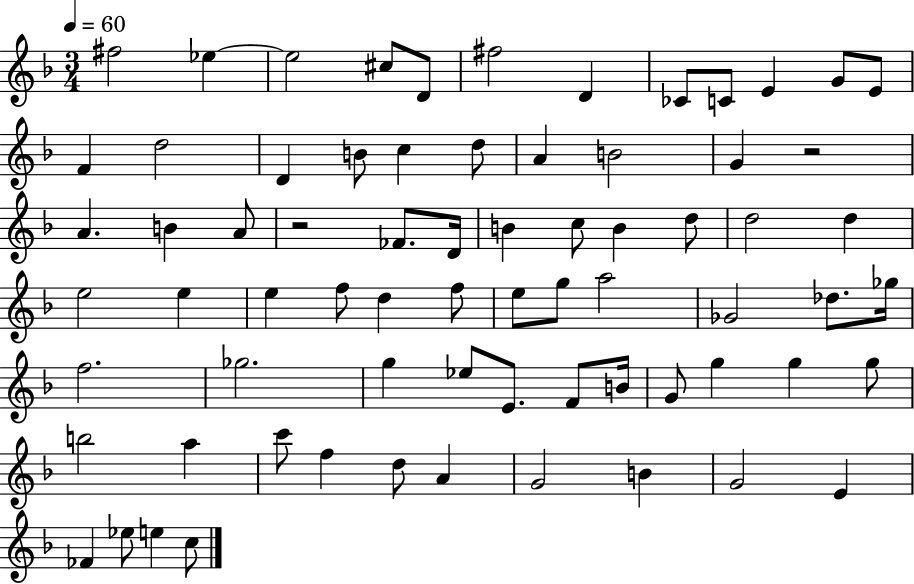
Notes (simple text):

F#5/h Eb5/q Eb5/h C#5/e D4/e F#5/h D4/q Cb4/e C4/e E4/q G4/e E4/e F4/q D5/h D4/q B4/e C5/q D5/e A4/q B4/h G4/q R/h A4/q. B4/q A4/e R/h Fb4/e. D4/s B4/q C5/e B4/q D5/e D5/h D5/q E5/h E5/q E5/q F5/e D5/q F5/e E5/e G5/e A5/h Gb4/h Db5/e. Gb5/s F5/h. Gb5/h. G5/q Eb5/e E4/e. F4/e B4/s G4/e G5/q G5/q G5/e B5/h A5/q C6/e F5/q D5/e A4/q G4/h B4/q G4/h E4/q Fb4/q Eb5/e E5/q C5/e